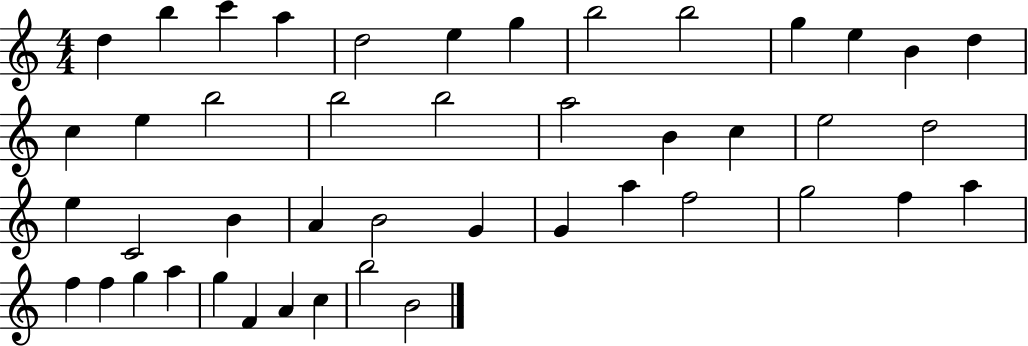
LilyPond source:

{
  \clef treble
  \numericTimeSignature
  \time 4/4
  \key c \major
  d''4 b''4 c'''4 a''4 | d''2 e''4 g''4 | b''2 b''2 | g''4 e''4 b'4 d''4 | \break c''4 e''4 b''2 | b''2 b''2 | a''2 b'4 c''4 | e''2 d''2 | \break e''4 c'2 b'4 | a'4 b'2 g'4 | g'4 a''4 f''2 | g''2 f''4 a''4 | \break f''4 f''4 g''4 a''4 | g''4 f'4 a'4 c''4 | b''2 b'2 | \bar "|."
}